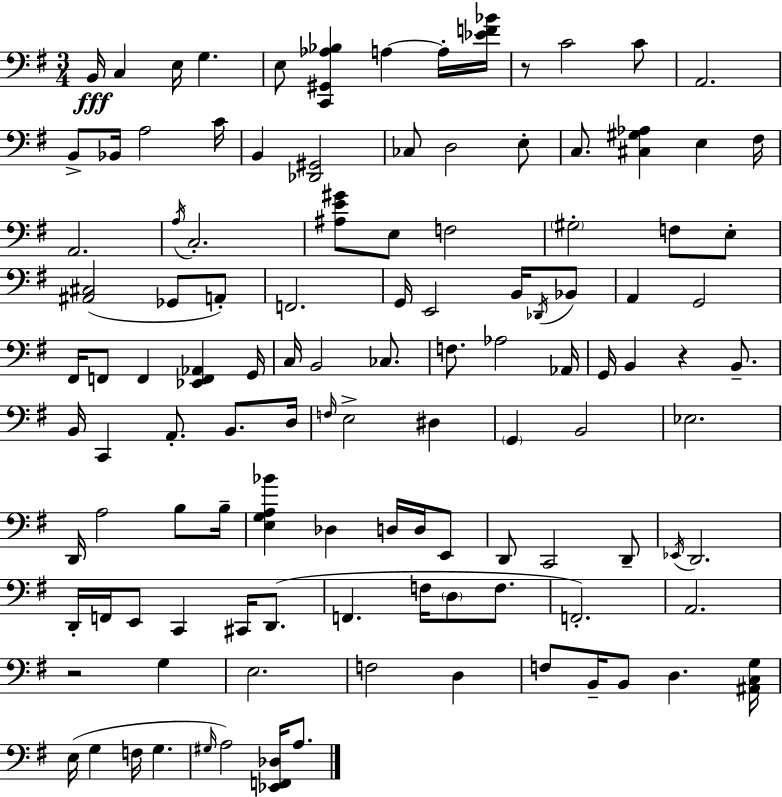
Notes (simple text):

B2/s C3/q E3/s G3/q. E3/e [C2,G#2,Ab3,Bb3]/q A3/q A3/s [Eb4,F4,Bb4]/s R/e C4/h C4/e A2/h. B2/e Bb2/s A3/h C4/s B2/q [Db2,G#2]/h Cb3/e D3/h E3/e C3/e. [C#3,G#3,Ab3]/q E3/q F#3/s A2/h. {A3/s} C3/h. [A#3,E4,G#4]/e E3/e F3/h G#3/h F3/e E3/e [A#2,C#3]/h Gb2/e A2/e F2/h. G2/s E2/h B2/s {Db2/s} Bb2/e A2/q G2/h F#2/s F2/e F2/q [Eb2,F2,Ab2]/q G2/s C3/s B2/h Cb3/e. F3/e. Ab3/h Ab2/s G2/s B2/q R/q B2/e. B2/s C2/q A2/e. B2/e. D3/s {F3/s} E3/h D#3/q G2/q B2/h Eb3/h. D2/s A3/h B3/e B3/s [E3,G3,A3,Bb4]/q Db3/q D3/s D3/s E2/e D2/e C2/h D2/e {Eb2/s} D2/h. D2/s F2/s E2/e C2/q C#2/s D2/e. F2/q. F3/s D3/e F3/e. F2/h. A2/h. R/h G3/q E3/h. F3/h D3/q F3/e B2/s B2/e D3/q. [A#2,C3,G3]/s E3/s G3/q F3/s G3/q. {G#3/s} A3/h [Eb2,F2,Db3]/s A3/e.